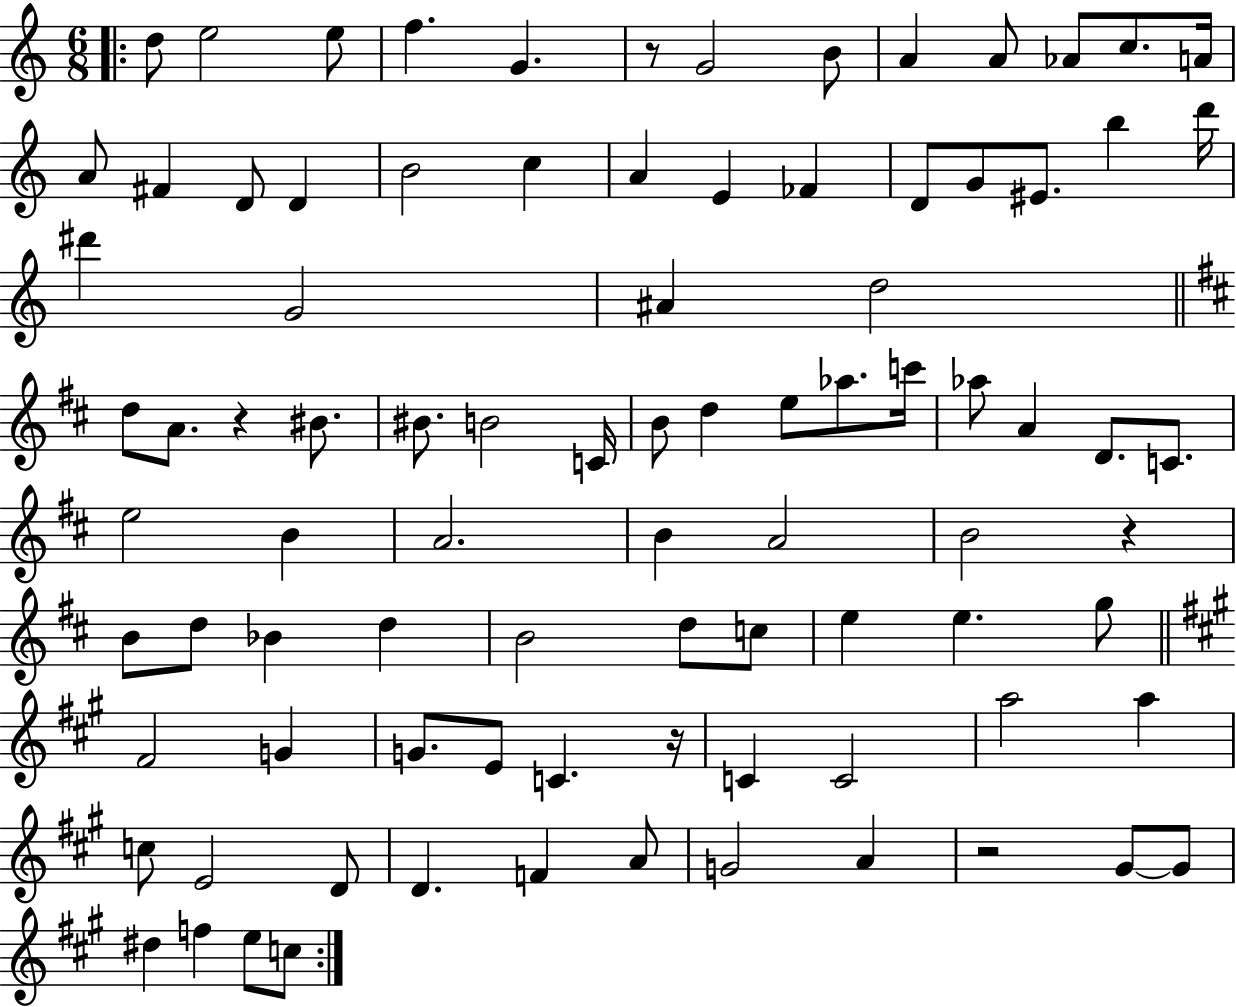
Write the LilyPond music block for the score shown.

{
  \clef treble
  \numericTimeSignature
  \time 6/8
  \key c \major
  \repeat volta 2 { \bar ".|:" d''8 e''2 e''8 | f''4. g'4. | r8 g'2 b'8 | a'4 a'8 aes'8 c''8. a'16 | \break a'8 fis'4 d'8 d'4 | b'2 c''4 | a'4 e'4 fes'4 | d'8 g'8 eis'8. b''4 d'''16 | \break dis'''4 g'2 | ais'4 d''2 | \bar "||" \break \key d \major d''8 a'8. r4 bis'8. | bis'8. b'2 c'16 | b'8 d''4 e''8 aes''8. c'''16 | aes''8 a'4 d'8. c'8. | \break e''2 b'4 | a'2. | b'4 a'2 | b'2 r4 | \break b'8 d''8 bes'4 d''4 | b'2 d''8 c''8 | e''4 e''4. g''8 | \bar "||" \break \key a \major fis'2 g'4 | g'8. e'8 c'4. r16 | c'4 c'2 | a''2 a''4 | \break c''8 e'2 d'8 | d'4. f'4 a'8 | g'2 a'4 | r2 gis'8~ gis'8 | \break dis''4 f''4 e''8 c''8 | }
}